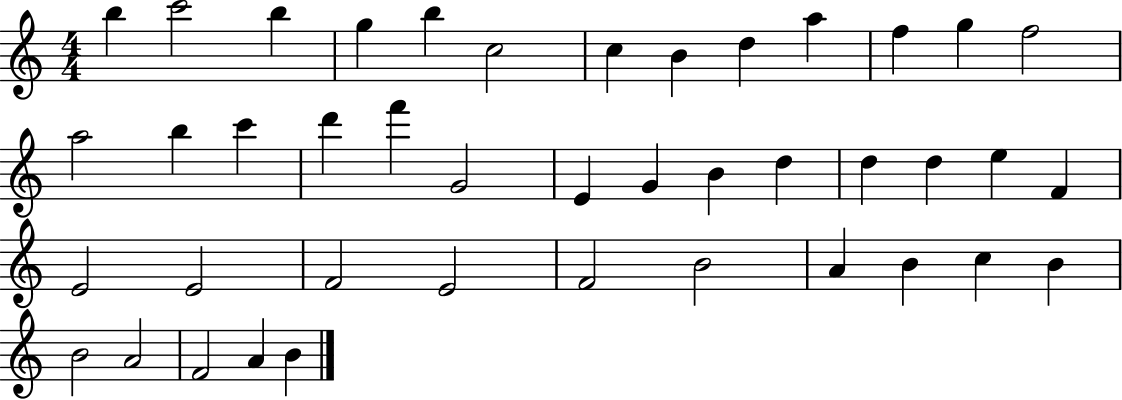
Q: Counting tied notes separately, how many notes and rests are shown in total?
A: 42